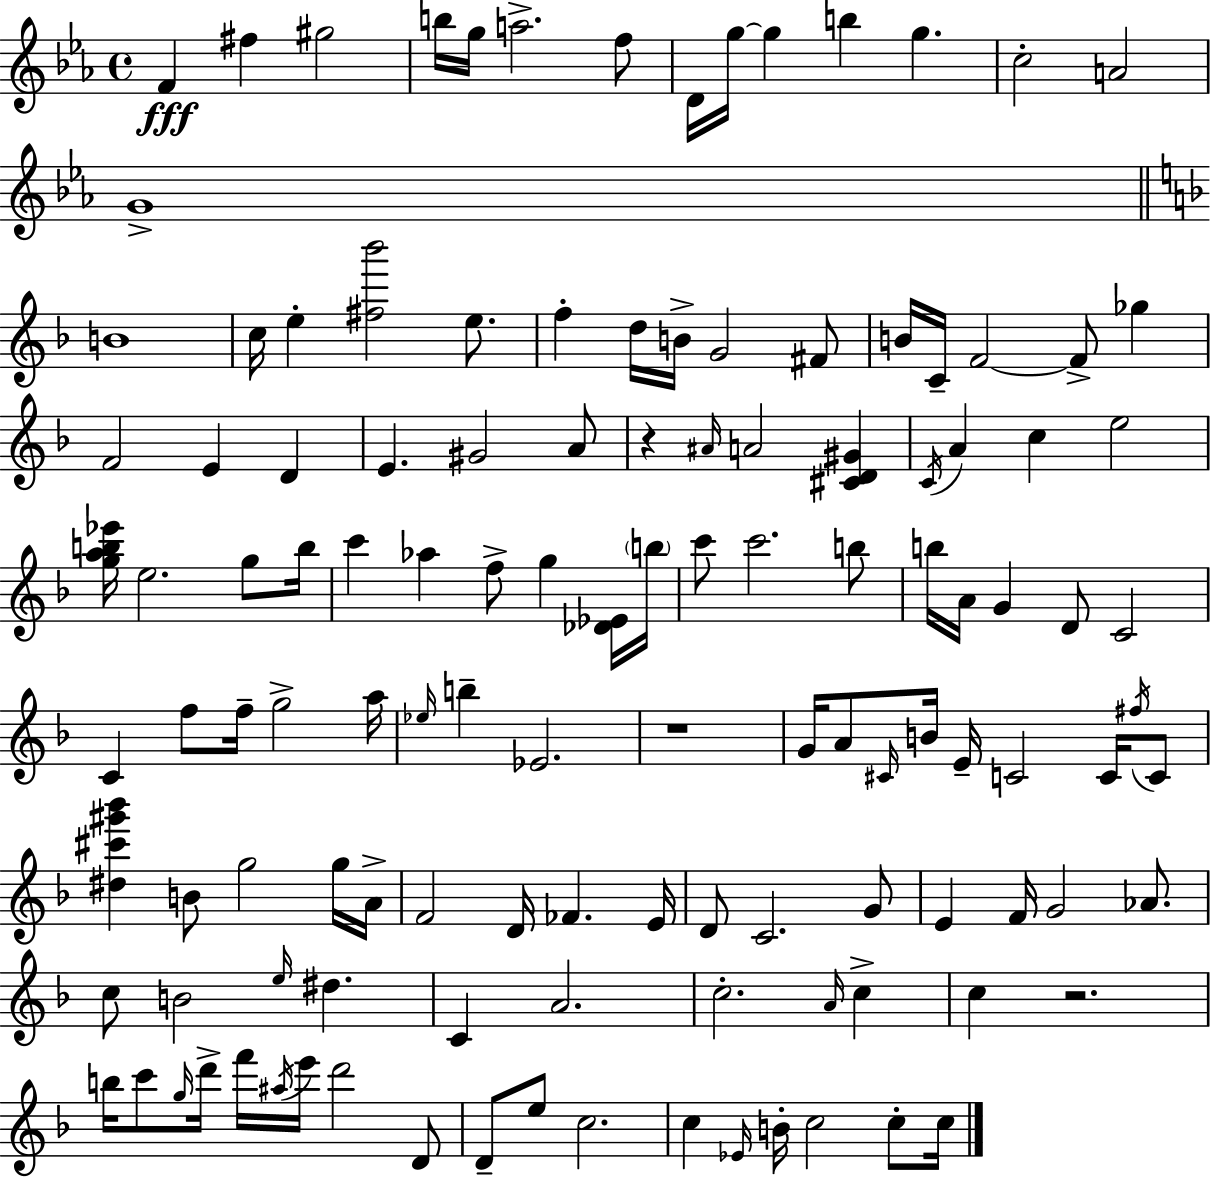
{
  \clef treble
  \time 4/4
  \defaultTimeSignature
  \key ees \major
  f'4\fff fis''4 gis''2 | b''16 g''16 a''2.-> f''8 | d'16 g''16~ g''4 b''4 g''4. | c''2-. a'2 | \break g'1-> | \bar "||" \break \key d \minor b'1 | c''16 e''4-. <fis'' bes'''>2 e''8. | f''4-. d''16 b'16-> g'2 fis'8 | b'16 c'16-- f'2~ f'8-> ges''4 | \break f'2 e'4 d'4 | e'4. gis'2 a'8 | r4 \grace { ais'16 } a'2 <cis' d' gis'>4 | \acciaccatura { c'16 } a'4 c''4 e''2 | \break <g'' a'' b'' ees'''>16 e''2. g''8 b''16 | c'''4 aes''4 f''8-> g''4 <des' ees'>16 \parenthesize b''16 | c'''8 c'''2. b''8 | b''16 a'16 g'4 d'8 c'2 | \break c'4 f''8 f''16-- g''2-> a''16 | \grace { ees''16 } b''4-- ees'2. | r1 | g'16 a'8 \grace { cis'16 } b'16 e'16-- c'2 c'16 \acciaccatura { fis''16 } c'8 | \break <dis'' cis''' gis''' bes'''>4 b'8 g''2 g''16 a'16-> | f'2 d'16 fes'4. e'16 | d'8 c'2. g'8 | e'4 f'16 g'2 aes'8. | \break c''8 b'2 \grace { e''16 } dis''4. | c'4 a'2. | c''2.-. \grace { a'16 } c''4-> | c''4 r2. | \break b''16 c'''8 \grace { g''16 } d'''16-> f'''16 \acciaccatura { ais''16 } e'''16 d'''2 d'8 | d'8-- e''8 c''2. | c''4 \grace { ees'16 } b'16-. c''2 c''8-. c''16 | \bar "|."
}